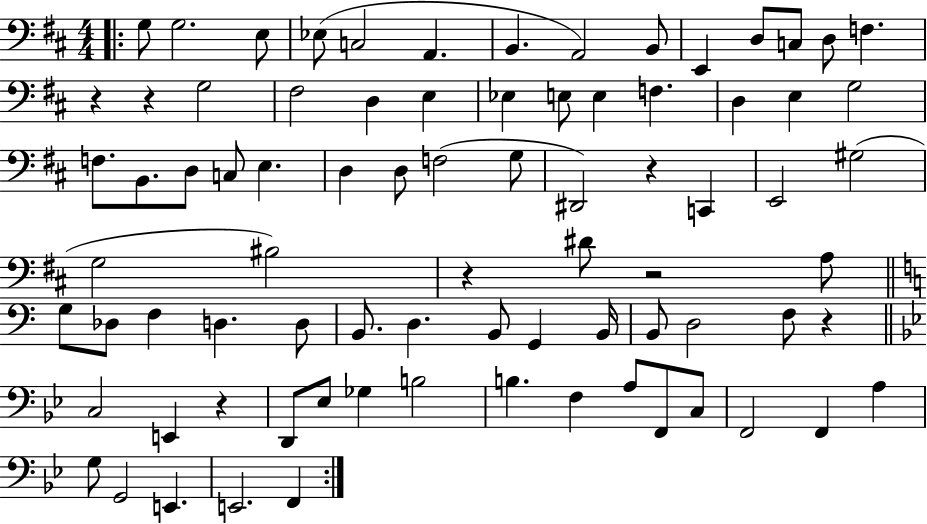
G3/e G3/h. E3/e Eb3/e C3/h A2/q. B2/q. A2/h B2/e E2/q D3/e C3/e D3/e F3/q. R/q R/q G3/h F#3/h D3/q E3/q Eb3/q E3/e E3/q F3/q. D3/q E3/q G3/h F3/e. B2/e. D3/e C3/e E3/q. D3/q D3/e F3/h G3/e D#2/h R/q C2/q E2/h G#3/h G3/h B#3/h R/q D#4/e R/h A3/e G3/e Db3/e F3/q D3/q. D3/e B2/e. D3/q. B2/e G2/q B2/s B2/e D3/h F3/e R/q C3/h E2/q R/q D2/e Eb3/e Gb3/q B3/h B3/q. F3/q A3/e F2/e C3/e F2/h F2/q A3/q G3/e G2/h E2/q. E2/h. F2/q